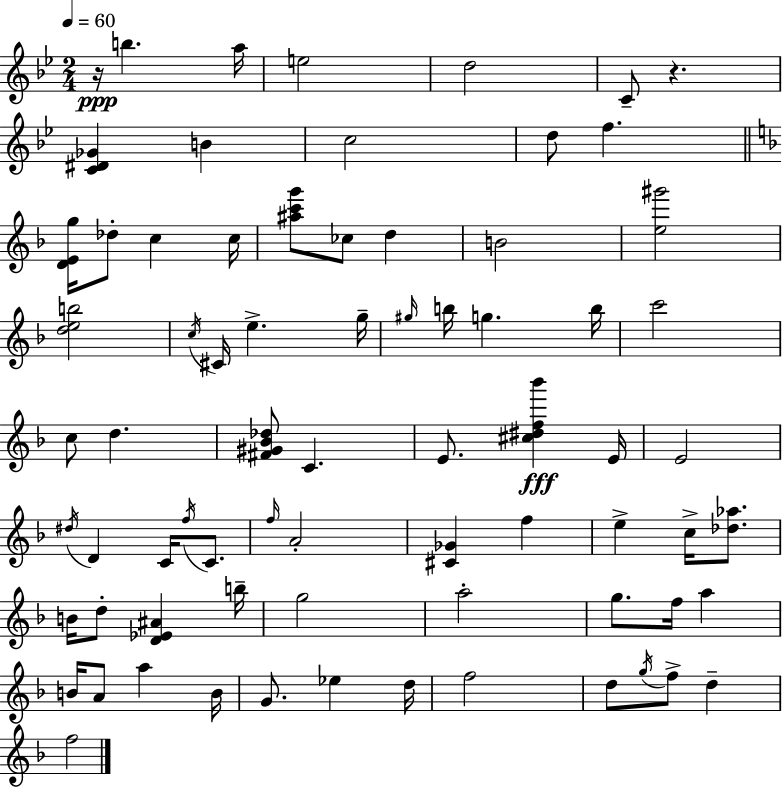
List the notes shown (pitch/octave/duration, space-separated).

R/s B5/q. A5/s E5/h D5/h C4/e R/q. [C4,D#4,Gb4]/q B4/q C5/h D5/e F5/q. [D4,E4,G5]/s Db5/e C5/q C5/s [A#5,C6,G6]/e Cb5/e D5/q B4/h [E5,G#6]/h [D5,E5,B5]/h {C5/s} C#4/s E5/q. G5/s {G#5/s} B5/s G5/q. B5/s C6/h C5/e D5/q. [F#4,G#4,Bb4,Db5]/e C4/q. E4/e. [C#5,D#5,F5,Bb6]/q E4/s E4/h {D#5/s} D4/q C4/s {F5/s} C4/e. {F5/s} A4/h [C#4,Gb4]/q F5/q E5/q C5/s [Db5,Ab5]/e. B4/s D5/e [D4,Eb4,A#4]/q B5/s G5/h A5/h G5/e. F5/s A5/q B4/s A4/e A5/q B4/s G4/e. Eb5/q D5/s F5/h D5/e {G5/s} F5/e D5/q F5/h